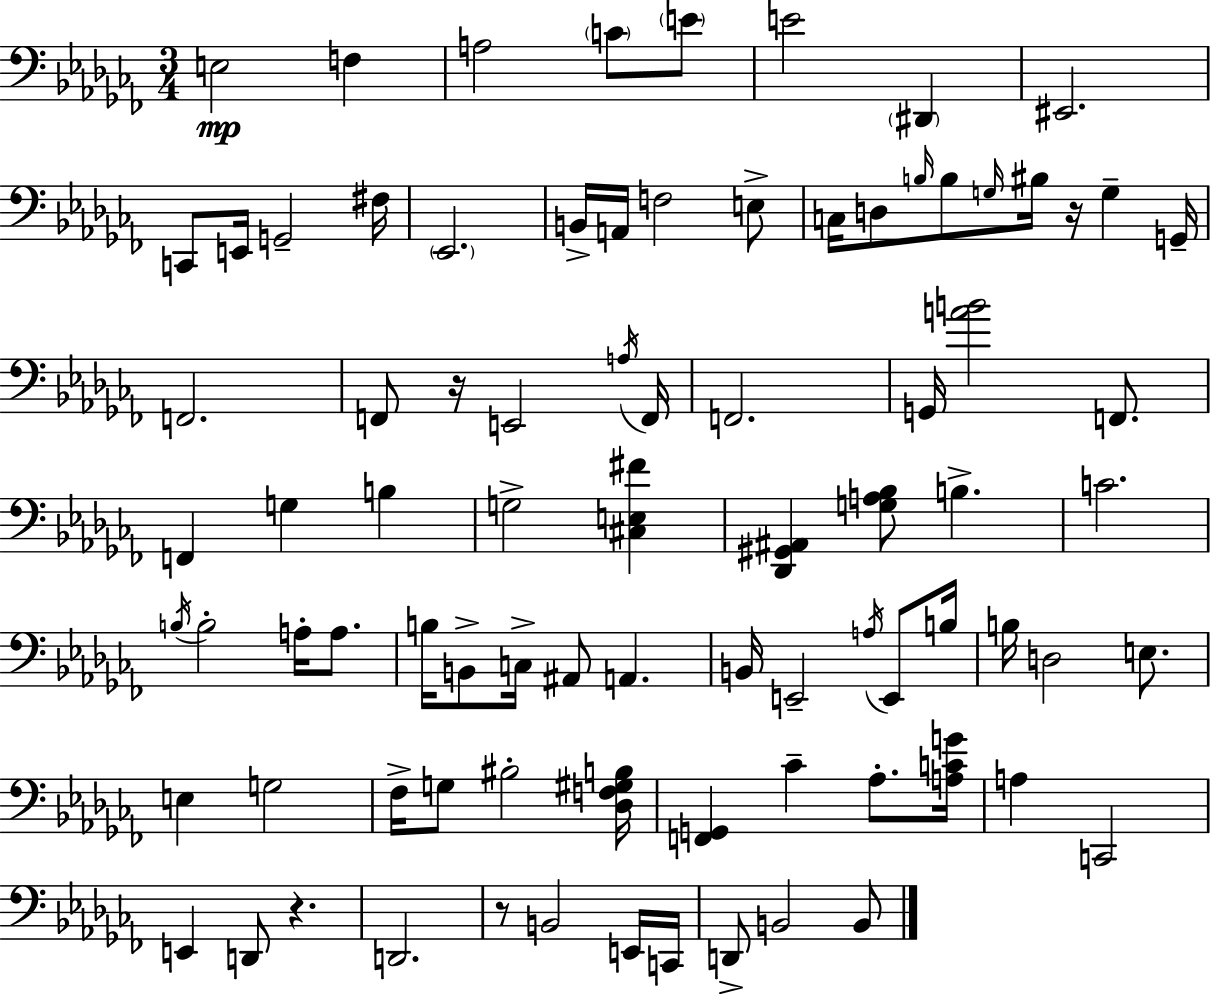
{
  \clef bass
  \numericTimeSignature
  \time 3/4
  \key aes \minor
  e2\mp f4 | a2 \parenthesize c'8 \parenthesize e'8 | e'2 \parenthesize dis,4 | eis,2. | \break c,8 e,16 g,2-- fis16 | \parenthesize ees,2. | b,16-> a,16 f2 e8-> | c16 d8 \grace { b16 } b8 \grace { g16 } bis16 r16 g4-- g,16-- | \break f,2. | f,8 r16 e,2 \acciaccatura { a16 } f,16 | f,2. | g,16 <a' b'>2 f,8. | \break f,4 g4 b4 | g2-> <cis e fis'>4 | <des, gis, ais,>4 <g a bes>8 b4.-> | c'2. | \break \acciaccatura { b16 } b2-. a16-. a8. | b16 b,8-> c16-> ais,8 a,4. | b,16 e,2-- \acciaccatura { a16 } e,8 b16 | b16 d2 e8. | \break e4 g2 | fes16-> g8 bis2-. <des f gis b>16 | <f, g,>4 ces'4-- aes8.-. <a c' g'>16 | a4 c,2 | \break e,4 d,8 r4. | d,2. | r8 b,2 e,16 c,16 | d,8-> b,2 b,8 | \break \bar "|."
}